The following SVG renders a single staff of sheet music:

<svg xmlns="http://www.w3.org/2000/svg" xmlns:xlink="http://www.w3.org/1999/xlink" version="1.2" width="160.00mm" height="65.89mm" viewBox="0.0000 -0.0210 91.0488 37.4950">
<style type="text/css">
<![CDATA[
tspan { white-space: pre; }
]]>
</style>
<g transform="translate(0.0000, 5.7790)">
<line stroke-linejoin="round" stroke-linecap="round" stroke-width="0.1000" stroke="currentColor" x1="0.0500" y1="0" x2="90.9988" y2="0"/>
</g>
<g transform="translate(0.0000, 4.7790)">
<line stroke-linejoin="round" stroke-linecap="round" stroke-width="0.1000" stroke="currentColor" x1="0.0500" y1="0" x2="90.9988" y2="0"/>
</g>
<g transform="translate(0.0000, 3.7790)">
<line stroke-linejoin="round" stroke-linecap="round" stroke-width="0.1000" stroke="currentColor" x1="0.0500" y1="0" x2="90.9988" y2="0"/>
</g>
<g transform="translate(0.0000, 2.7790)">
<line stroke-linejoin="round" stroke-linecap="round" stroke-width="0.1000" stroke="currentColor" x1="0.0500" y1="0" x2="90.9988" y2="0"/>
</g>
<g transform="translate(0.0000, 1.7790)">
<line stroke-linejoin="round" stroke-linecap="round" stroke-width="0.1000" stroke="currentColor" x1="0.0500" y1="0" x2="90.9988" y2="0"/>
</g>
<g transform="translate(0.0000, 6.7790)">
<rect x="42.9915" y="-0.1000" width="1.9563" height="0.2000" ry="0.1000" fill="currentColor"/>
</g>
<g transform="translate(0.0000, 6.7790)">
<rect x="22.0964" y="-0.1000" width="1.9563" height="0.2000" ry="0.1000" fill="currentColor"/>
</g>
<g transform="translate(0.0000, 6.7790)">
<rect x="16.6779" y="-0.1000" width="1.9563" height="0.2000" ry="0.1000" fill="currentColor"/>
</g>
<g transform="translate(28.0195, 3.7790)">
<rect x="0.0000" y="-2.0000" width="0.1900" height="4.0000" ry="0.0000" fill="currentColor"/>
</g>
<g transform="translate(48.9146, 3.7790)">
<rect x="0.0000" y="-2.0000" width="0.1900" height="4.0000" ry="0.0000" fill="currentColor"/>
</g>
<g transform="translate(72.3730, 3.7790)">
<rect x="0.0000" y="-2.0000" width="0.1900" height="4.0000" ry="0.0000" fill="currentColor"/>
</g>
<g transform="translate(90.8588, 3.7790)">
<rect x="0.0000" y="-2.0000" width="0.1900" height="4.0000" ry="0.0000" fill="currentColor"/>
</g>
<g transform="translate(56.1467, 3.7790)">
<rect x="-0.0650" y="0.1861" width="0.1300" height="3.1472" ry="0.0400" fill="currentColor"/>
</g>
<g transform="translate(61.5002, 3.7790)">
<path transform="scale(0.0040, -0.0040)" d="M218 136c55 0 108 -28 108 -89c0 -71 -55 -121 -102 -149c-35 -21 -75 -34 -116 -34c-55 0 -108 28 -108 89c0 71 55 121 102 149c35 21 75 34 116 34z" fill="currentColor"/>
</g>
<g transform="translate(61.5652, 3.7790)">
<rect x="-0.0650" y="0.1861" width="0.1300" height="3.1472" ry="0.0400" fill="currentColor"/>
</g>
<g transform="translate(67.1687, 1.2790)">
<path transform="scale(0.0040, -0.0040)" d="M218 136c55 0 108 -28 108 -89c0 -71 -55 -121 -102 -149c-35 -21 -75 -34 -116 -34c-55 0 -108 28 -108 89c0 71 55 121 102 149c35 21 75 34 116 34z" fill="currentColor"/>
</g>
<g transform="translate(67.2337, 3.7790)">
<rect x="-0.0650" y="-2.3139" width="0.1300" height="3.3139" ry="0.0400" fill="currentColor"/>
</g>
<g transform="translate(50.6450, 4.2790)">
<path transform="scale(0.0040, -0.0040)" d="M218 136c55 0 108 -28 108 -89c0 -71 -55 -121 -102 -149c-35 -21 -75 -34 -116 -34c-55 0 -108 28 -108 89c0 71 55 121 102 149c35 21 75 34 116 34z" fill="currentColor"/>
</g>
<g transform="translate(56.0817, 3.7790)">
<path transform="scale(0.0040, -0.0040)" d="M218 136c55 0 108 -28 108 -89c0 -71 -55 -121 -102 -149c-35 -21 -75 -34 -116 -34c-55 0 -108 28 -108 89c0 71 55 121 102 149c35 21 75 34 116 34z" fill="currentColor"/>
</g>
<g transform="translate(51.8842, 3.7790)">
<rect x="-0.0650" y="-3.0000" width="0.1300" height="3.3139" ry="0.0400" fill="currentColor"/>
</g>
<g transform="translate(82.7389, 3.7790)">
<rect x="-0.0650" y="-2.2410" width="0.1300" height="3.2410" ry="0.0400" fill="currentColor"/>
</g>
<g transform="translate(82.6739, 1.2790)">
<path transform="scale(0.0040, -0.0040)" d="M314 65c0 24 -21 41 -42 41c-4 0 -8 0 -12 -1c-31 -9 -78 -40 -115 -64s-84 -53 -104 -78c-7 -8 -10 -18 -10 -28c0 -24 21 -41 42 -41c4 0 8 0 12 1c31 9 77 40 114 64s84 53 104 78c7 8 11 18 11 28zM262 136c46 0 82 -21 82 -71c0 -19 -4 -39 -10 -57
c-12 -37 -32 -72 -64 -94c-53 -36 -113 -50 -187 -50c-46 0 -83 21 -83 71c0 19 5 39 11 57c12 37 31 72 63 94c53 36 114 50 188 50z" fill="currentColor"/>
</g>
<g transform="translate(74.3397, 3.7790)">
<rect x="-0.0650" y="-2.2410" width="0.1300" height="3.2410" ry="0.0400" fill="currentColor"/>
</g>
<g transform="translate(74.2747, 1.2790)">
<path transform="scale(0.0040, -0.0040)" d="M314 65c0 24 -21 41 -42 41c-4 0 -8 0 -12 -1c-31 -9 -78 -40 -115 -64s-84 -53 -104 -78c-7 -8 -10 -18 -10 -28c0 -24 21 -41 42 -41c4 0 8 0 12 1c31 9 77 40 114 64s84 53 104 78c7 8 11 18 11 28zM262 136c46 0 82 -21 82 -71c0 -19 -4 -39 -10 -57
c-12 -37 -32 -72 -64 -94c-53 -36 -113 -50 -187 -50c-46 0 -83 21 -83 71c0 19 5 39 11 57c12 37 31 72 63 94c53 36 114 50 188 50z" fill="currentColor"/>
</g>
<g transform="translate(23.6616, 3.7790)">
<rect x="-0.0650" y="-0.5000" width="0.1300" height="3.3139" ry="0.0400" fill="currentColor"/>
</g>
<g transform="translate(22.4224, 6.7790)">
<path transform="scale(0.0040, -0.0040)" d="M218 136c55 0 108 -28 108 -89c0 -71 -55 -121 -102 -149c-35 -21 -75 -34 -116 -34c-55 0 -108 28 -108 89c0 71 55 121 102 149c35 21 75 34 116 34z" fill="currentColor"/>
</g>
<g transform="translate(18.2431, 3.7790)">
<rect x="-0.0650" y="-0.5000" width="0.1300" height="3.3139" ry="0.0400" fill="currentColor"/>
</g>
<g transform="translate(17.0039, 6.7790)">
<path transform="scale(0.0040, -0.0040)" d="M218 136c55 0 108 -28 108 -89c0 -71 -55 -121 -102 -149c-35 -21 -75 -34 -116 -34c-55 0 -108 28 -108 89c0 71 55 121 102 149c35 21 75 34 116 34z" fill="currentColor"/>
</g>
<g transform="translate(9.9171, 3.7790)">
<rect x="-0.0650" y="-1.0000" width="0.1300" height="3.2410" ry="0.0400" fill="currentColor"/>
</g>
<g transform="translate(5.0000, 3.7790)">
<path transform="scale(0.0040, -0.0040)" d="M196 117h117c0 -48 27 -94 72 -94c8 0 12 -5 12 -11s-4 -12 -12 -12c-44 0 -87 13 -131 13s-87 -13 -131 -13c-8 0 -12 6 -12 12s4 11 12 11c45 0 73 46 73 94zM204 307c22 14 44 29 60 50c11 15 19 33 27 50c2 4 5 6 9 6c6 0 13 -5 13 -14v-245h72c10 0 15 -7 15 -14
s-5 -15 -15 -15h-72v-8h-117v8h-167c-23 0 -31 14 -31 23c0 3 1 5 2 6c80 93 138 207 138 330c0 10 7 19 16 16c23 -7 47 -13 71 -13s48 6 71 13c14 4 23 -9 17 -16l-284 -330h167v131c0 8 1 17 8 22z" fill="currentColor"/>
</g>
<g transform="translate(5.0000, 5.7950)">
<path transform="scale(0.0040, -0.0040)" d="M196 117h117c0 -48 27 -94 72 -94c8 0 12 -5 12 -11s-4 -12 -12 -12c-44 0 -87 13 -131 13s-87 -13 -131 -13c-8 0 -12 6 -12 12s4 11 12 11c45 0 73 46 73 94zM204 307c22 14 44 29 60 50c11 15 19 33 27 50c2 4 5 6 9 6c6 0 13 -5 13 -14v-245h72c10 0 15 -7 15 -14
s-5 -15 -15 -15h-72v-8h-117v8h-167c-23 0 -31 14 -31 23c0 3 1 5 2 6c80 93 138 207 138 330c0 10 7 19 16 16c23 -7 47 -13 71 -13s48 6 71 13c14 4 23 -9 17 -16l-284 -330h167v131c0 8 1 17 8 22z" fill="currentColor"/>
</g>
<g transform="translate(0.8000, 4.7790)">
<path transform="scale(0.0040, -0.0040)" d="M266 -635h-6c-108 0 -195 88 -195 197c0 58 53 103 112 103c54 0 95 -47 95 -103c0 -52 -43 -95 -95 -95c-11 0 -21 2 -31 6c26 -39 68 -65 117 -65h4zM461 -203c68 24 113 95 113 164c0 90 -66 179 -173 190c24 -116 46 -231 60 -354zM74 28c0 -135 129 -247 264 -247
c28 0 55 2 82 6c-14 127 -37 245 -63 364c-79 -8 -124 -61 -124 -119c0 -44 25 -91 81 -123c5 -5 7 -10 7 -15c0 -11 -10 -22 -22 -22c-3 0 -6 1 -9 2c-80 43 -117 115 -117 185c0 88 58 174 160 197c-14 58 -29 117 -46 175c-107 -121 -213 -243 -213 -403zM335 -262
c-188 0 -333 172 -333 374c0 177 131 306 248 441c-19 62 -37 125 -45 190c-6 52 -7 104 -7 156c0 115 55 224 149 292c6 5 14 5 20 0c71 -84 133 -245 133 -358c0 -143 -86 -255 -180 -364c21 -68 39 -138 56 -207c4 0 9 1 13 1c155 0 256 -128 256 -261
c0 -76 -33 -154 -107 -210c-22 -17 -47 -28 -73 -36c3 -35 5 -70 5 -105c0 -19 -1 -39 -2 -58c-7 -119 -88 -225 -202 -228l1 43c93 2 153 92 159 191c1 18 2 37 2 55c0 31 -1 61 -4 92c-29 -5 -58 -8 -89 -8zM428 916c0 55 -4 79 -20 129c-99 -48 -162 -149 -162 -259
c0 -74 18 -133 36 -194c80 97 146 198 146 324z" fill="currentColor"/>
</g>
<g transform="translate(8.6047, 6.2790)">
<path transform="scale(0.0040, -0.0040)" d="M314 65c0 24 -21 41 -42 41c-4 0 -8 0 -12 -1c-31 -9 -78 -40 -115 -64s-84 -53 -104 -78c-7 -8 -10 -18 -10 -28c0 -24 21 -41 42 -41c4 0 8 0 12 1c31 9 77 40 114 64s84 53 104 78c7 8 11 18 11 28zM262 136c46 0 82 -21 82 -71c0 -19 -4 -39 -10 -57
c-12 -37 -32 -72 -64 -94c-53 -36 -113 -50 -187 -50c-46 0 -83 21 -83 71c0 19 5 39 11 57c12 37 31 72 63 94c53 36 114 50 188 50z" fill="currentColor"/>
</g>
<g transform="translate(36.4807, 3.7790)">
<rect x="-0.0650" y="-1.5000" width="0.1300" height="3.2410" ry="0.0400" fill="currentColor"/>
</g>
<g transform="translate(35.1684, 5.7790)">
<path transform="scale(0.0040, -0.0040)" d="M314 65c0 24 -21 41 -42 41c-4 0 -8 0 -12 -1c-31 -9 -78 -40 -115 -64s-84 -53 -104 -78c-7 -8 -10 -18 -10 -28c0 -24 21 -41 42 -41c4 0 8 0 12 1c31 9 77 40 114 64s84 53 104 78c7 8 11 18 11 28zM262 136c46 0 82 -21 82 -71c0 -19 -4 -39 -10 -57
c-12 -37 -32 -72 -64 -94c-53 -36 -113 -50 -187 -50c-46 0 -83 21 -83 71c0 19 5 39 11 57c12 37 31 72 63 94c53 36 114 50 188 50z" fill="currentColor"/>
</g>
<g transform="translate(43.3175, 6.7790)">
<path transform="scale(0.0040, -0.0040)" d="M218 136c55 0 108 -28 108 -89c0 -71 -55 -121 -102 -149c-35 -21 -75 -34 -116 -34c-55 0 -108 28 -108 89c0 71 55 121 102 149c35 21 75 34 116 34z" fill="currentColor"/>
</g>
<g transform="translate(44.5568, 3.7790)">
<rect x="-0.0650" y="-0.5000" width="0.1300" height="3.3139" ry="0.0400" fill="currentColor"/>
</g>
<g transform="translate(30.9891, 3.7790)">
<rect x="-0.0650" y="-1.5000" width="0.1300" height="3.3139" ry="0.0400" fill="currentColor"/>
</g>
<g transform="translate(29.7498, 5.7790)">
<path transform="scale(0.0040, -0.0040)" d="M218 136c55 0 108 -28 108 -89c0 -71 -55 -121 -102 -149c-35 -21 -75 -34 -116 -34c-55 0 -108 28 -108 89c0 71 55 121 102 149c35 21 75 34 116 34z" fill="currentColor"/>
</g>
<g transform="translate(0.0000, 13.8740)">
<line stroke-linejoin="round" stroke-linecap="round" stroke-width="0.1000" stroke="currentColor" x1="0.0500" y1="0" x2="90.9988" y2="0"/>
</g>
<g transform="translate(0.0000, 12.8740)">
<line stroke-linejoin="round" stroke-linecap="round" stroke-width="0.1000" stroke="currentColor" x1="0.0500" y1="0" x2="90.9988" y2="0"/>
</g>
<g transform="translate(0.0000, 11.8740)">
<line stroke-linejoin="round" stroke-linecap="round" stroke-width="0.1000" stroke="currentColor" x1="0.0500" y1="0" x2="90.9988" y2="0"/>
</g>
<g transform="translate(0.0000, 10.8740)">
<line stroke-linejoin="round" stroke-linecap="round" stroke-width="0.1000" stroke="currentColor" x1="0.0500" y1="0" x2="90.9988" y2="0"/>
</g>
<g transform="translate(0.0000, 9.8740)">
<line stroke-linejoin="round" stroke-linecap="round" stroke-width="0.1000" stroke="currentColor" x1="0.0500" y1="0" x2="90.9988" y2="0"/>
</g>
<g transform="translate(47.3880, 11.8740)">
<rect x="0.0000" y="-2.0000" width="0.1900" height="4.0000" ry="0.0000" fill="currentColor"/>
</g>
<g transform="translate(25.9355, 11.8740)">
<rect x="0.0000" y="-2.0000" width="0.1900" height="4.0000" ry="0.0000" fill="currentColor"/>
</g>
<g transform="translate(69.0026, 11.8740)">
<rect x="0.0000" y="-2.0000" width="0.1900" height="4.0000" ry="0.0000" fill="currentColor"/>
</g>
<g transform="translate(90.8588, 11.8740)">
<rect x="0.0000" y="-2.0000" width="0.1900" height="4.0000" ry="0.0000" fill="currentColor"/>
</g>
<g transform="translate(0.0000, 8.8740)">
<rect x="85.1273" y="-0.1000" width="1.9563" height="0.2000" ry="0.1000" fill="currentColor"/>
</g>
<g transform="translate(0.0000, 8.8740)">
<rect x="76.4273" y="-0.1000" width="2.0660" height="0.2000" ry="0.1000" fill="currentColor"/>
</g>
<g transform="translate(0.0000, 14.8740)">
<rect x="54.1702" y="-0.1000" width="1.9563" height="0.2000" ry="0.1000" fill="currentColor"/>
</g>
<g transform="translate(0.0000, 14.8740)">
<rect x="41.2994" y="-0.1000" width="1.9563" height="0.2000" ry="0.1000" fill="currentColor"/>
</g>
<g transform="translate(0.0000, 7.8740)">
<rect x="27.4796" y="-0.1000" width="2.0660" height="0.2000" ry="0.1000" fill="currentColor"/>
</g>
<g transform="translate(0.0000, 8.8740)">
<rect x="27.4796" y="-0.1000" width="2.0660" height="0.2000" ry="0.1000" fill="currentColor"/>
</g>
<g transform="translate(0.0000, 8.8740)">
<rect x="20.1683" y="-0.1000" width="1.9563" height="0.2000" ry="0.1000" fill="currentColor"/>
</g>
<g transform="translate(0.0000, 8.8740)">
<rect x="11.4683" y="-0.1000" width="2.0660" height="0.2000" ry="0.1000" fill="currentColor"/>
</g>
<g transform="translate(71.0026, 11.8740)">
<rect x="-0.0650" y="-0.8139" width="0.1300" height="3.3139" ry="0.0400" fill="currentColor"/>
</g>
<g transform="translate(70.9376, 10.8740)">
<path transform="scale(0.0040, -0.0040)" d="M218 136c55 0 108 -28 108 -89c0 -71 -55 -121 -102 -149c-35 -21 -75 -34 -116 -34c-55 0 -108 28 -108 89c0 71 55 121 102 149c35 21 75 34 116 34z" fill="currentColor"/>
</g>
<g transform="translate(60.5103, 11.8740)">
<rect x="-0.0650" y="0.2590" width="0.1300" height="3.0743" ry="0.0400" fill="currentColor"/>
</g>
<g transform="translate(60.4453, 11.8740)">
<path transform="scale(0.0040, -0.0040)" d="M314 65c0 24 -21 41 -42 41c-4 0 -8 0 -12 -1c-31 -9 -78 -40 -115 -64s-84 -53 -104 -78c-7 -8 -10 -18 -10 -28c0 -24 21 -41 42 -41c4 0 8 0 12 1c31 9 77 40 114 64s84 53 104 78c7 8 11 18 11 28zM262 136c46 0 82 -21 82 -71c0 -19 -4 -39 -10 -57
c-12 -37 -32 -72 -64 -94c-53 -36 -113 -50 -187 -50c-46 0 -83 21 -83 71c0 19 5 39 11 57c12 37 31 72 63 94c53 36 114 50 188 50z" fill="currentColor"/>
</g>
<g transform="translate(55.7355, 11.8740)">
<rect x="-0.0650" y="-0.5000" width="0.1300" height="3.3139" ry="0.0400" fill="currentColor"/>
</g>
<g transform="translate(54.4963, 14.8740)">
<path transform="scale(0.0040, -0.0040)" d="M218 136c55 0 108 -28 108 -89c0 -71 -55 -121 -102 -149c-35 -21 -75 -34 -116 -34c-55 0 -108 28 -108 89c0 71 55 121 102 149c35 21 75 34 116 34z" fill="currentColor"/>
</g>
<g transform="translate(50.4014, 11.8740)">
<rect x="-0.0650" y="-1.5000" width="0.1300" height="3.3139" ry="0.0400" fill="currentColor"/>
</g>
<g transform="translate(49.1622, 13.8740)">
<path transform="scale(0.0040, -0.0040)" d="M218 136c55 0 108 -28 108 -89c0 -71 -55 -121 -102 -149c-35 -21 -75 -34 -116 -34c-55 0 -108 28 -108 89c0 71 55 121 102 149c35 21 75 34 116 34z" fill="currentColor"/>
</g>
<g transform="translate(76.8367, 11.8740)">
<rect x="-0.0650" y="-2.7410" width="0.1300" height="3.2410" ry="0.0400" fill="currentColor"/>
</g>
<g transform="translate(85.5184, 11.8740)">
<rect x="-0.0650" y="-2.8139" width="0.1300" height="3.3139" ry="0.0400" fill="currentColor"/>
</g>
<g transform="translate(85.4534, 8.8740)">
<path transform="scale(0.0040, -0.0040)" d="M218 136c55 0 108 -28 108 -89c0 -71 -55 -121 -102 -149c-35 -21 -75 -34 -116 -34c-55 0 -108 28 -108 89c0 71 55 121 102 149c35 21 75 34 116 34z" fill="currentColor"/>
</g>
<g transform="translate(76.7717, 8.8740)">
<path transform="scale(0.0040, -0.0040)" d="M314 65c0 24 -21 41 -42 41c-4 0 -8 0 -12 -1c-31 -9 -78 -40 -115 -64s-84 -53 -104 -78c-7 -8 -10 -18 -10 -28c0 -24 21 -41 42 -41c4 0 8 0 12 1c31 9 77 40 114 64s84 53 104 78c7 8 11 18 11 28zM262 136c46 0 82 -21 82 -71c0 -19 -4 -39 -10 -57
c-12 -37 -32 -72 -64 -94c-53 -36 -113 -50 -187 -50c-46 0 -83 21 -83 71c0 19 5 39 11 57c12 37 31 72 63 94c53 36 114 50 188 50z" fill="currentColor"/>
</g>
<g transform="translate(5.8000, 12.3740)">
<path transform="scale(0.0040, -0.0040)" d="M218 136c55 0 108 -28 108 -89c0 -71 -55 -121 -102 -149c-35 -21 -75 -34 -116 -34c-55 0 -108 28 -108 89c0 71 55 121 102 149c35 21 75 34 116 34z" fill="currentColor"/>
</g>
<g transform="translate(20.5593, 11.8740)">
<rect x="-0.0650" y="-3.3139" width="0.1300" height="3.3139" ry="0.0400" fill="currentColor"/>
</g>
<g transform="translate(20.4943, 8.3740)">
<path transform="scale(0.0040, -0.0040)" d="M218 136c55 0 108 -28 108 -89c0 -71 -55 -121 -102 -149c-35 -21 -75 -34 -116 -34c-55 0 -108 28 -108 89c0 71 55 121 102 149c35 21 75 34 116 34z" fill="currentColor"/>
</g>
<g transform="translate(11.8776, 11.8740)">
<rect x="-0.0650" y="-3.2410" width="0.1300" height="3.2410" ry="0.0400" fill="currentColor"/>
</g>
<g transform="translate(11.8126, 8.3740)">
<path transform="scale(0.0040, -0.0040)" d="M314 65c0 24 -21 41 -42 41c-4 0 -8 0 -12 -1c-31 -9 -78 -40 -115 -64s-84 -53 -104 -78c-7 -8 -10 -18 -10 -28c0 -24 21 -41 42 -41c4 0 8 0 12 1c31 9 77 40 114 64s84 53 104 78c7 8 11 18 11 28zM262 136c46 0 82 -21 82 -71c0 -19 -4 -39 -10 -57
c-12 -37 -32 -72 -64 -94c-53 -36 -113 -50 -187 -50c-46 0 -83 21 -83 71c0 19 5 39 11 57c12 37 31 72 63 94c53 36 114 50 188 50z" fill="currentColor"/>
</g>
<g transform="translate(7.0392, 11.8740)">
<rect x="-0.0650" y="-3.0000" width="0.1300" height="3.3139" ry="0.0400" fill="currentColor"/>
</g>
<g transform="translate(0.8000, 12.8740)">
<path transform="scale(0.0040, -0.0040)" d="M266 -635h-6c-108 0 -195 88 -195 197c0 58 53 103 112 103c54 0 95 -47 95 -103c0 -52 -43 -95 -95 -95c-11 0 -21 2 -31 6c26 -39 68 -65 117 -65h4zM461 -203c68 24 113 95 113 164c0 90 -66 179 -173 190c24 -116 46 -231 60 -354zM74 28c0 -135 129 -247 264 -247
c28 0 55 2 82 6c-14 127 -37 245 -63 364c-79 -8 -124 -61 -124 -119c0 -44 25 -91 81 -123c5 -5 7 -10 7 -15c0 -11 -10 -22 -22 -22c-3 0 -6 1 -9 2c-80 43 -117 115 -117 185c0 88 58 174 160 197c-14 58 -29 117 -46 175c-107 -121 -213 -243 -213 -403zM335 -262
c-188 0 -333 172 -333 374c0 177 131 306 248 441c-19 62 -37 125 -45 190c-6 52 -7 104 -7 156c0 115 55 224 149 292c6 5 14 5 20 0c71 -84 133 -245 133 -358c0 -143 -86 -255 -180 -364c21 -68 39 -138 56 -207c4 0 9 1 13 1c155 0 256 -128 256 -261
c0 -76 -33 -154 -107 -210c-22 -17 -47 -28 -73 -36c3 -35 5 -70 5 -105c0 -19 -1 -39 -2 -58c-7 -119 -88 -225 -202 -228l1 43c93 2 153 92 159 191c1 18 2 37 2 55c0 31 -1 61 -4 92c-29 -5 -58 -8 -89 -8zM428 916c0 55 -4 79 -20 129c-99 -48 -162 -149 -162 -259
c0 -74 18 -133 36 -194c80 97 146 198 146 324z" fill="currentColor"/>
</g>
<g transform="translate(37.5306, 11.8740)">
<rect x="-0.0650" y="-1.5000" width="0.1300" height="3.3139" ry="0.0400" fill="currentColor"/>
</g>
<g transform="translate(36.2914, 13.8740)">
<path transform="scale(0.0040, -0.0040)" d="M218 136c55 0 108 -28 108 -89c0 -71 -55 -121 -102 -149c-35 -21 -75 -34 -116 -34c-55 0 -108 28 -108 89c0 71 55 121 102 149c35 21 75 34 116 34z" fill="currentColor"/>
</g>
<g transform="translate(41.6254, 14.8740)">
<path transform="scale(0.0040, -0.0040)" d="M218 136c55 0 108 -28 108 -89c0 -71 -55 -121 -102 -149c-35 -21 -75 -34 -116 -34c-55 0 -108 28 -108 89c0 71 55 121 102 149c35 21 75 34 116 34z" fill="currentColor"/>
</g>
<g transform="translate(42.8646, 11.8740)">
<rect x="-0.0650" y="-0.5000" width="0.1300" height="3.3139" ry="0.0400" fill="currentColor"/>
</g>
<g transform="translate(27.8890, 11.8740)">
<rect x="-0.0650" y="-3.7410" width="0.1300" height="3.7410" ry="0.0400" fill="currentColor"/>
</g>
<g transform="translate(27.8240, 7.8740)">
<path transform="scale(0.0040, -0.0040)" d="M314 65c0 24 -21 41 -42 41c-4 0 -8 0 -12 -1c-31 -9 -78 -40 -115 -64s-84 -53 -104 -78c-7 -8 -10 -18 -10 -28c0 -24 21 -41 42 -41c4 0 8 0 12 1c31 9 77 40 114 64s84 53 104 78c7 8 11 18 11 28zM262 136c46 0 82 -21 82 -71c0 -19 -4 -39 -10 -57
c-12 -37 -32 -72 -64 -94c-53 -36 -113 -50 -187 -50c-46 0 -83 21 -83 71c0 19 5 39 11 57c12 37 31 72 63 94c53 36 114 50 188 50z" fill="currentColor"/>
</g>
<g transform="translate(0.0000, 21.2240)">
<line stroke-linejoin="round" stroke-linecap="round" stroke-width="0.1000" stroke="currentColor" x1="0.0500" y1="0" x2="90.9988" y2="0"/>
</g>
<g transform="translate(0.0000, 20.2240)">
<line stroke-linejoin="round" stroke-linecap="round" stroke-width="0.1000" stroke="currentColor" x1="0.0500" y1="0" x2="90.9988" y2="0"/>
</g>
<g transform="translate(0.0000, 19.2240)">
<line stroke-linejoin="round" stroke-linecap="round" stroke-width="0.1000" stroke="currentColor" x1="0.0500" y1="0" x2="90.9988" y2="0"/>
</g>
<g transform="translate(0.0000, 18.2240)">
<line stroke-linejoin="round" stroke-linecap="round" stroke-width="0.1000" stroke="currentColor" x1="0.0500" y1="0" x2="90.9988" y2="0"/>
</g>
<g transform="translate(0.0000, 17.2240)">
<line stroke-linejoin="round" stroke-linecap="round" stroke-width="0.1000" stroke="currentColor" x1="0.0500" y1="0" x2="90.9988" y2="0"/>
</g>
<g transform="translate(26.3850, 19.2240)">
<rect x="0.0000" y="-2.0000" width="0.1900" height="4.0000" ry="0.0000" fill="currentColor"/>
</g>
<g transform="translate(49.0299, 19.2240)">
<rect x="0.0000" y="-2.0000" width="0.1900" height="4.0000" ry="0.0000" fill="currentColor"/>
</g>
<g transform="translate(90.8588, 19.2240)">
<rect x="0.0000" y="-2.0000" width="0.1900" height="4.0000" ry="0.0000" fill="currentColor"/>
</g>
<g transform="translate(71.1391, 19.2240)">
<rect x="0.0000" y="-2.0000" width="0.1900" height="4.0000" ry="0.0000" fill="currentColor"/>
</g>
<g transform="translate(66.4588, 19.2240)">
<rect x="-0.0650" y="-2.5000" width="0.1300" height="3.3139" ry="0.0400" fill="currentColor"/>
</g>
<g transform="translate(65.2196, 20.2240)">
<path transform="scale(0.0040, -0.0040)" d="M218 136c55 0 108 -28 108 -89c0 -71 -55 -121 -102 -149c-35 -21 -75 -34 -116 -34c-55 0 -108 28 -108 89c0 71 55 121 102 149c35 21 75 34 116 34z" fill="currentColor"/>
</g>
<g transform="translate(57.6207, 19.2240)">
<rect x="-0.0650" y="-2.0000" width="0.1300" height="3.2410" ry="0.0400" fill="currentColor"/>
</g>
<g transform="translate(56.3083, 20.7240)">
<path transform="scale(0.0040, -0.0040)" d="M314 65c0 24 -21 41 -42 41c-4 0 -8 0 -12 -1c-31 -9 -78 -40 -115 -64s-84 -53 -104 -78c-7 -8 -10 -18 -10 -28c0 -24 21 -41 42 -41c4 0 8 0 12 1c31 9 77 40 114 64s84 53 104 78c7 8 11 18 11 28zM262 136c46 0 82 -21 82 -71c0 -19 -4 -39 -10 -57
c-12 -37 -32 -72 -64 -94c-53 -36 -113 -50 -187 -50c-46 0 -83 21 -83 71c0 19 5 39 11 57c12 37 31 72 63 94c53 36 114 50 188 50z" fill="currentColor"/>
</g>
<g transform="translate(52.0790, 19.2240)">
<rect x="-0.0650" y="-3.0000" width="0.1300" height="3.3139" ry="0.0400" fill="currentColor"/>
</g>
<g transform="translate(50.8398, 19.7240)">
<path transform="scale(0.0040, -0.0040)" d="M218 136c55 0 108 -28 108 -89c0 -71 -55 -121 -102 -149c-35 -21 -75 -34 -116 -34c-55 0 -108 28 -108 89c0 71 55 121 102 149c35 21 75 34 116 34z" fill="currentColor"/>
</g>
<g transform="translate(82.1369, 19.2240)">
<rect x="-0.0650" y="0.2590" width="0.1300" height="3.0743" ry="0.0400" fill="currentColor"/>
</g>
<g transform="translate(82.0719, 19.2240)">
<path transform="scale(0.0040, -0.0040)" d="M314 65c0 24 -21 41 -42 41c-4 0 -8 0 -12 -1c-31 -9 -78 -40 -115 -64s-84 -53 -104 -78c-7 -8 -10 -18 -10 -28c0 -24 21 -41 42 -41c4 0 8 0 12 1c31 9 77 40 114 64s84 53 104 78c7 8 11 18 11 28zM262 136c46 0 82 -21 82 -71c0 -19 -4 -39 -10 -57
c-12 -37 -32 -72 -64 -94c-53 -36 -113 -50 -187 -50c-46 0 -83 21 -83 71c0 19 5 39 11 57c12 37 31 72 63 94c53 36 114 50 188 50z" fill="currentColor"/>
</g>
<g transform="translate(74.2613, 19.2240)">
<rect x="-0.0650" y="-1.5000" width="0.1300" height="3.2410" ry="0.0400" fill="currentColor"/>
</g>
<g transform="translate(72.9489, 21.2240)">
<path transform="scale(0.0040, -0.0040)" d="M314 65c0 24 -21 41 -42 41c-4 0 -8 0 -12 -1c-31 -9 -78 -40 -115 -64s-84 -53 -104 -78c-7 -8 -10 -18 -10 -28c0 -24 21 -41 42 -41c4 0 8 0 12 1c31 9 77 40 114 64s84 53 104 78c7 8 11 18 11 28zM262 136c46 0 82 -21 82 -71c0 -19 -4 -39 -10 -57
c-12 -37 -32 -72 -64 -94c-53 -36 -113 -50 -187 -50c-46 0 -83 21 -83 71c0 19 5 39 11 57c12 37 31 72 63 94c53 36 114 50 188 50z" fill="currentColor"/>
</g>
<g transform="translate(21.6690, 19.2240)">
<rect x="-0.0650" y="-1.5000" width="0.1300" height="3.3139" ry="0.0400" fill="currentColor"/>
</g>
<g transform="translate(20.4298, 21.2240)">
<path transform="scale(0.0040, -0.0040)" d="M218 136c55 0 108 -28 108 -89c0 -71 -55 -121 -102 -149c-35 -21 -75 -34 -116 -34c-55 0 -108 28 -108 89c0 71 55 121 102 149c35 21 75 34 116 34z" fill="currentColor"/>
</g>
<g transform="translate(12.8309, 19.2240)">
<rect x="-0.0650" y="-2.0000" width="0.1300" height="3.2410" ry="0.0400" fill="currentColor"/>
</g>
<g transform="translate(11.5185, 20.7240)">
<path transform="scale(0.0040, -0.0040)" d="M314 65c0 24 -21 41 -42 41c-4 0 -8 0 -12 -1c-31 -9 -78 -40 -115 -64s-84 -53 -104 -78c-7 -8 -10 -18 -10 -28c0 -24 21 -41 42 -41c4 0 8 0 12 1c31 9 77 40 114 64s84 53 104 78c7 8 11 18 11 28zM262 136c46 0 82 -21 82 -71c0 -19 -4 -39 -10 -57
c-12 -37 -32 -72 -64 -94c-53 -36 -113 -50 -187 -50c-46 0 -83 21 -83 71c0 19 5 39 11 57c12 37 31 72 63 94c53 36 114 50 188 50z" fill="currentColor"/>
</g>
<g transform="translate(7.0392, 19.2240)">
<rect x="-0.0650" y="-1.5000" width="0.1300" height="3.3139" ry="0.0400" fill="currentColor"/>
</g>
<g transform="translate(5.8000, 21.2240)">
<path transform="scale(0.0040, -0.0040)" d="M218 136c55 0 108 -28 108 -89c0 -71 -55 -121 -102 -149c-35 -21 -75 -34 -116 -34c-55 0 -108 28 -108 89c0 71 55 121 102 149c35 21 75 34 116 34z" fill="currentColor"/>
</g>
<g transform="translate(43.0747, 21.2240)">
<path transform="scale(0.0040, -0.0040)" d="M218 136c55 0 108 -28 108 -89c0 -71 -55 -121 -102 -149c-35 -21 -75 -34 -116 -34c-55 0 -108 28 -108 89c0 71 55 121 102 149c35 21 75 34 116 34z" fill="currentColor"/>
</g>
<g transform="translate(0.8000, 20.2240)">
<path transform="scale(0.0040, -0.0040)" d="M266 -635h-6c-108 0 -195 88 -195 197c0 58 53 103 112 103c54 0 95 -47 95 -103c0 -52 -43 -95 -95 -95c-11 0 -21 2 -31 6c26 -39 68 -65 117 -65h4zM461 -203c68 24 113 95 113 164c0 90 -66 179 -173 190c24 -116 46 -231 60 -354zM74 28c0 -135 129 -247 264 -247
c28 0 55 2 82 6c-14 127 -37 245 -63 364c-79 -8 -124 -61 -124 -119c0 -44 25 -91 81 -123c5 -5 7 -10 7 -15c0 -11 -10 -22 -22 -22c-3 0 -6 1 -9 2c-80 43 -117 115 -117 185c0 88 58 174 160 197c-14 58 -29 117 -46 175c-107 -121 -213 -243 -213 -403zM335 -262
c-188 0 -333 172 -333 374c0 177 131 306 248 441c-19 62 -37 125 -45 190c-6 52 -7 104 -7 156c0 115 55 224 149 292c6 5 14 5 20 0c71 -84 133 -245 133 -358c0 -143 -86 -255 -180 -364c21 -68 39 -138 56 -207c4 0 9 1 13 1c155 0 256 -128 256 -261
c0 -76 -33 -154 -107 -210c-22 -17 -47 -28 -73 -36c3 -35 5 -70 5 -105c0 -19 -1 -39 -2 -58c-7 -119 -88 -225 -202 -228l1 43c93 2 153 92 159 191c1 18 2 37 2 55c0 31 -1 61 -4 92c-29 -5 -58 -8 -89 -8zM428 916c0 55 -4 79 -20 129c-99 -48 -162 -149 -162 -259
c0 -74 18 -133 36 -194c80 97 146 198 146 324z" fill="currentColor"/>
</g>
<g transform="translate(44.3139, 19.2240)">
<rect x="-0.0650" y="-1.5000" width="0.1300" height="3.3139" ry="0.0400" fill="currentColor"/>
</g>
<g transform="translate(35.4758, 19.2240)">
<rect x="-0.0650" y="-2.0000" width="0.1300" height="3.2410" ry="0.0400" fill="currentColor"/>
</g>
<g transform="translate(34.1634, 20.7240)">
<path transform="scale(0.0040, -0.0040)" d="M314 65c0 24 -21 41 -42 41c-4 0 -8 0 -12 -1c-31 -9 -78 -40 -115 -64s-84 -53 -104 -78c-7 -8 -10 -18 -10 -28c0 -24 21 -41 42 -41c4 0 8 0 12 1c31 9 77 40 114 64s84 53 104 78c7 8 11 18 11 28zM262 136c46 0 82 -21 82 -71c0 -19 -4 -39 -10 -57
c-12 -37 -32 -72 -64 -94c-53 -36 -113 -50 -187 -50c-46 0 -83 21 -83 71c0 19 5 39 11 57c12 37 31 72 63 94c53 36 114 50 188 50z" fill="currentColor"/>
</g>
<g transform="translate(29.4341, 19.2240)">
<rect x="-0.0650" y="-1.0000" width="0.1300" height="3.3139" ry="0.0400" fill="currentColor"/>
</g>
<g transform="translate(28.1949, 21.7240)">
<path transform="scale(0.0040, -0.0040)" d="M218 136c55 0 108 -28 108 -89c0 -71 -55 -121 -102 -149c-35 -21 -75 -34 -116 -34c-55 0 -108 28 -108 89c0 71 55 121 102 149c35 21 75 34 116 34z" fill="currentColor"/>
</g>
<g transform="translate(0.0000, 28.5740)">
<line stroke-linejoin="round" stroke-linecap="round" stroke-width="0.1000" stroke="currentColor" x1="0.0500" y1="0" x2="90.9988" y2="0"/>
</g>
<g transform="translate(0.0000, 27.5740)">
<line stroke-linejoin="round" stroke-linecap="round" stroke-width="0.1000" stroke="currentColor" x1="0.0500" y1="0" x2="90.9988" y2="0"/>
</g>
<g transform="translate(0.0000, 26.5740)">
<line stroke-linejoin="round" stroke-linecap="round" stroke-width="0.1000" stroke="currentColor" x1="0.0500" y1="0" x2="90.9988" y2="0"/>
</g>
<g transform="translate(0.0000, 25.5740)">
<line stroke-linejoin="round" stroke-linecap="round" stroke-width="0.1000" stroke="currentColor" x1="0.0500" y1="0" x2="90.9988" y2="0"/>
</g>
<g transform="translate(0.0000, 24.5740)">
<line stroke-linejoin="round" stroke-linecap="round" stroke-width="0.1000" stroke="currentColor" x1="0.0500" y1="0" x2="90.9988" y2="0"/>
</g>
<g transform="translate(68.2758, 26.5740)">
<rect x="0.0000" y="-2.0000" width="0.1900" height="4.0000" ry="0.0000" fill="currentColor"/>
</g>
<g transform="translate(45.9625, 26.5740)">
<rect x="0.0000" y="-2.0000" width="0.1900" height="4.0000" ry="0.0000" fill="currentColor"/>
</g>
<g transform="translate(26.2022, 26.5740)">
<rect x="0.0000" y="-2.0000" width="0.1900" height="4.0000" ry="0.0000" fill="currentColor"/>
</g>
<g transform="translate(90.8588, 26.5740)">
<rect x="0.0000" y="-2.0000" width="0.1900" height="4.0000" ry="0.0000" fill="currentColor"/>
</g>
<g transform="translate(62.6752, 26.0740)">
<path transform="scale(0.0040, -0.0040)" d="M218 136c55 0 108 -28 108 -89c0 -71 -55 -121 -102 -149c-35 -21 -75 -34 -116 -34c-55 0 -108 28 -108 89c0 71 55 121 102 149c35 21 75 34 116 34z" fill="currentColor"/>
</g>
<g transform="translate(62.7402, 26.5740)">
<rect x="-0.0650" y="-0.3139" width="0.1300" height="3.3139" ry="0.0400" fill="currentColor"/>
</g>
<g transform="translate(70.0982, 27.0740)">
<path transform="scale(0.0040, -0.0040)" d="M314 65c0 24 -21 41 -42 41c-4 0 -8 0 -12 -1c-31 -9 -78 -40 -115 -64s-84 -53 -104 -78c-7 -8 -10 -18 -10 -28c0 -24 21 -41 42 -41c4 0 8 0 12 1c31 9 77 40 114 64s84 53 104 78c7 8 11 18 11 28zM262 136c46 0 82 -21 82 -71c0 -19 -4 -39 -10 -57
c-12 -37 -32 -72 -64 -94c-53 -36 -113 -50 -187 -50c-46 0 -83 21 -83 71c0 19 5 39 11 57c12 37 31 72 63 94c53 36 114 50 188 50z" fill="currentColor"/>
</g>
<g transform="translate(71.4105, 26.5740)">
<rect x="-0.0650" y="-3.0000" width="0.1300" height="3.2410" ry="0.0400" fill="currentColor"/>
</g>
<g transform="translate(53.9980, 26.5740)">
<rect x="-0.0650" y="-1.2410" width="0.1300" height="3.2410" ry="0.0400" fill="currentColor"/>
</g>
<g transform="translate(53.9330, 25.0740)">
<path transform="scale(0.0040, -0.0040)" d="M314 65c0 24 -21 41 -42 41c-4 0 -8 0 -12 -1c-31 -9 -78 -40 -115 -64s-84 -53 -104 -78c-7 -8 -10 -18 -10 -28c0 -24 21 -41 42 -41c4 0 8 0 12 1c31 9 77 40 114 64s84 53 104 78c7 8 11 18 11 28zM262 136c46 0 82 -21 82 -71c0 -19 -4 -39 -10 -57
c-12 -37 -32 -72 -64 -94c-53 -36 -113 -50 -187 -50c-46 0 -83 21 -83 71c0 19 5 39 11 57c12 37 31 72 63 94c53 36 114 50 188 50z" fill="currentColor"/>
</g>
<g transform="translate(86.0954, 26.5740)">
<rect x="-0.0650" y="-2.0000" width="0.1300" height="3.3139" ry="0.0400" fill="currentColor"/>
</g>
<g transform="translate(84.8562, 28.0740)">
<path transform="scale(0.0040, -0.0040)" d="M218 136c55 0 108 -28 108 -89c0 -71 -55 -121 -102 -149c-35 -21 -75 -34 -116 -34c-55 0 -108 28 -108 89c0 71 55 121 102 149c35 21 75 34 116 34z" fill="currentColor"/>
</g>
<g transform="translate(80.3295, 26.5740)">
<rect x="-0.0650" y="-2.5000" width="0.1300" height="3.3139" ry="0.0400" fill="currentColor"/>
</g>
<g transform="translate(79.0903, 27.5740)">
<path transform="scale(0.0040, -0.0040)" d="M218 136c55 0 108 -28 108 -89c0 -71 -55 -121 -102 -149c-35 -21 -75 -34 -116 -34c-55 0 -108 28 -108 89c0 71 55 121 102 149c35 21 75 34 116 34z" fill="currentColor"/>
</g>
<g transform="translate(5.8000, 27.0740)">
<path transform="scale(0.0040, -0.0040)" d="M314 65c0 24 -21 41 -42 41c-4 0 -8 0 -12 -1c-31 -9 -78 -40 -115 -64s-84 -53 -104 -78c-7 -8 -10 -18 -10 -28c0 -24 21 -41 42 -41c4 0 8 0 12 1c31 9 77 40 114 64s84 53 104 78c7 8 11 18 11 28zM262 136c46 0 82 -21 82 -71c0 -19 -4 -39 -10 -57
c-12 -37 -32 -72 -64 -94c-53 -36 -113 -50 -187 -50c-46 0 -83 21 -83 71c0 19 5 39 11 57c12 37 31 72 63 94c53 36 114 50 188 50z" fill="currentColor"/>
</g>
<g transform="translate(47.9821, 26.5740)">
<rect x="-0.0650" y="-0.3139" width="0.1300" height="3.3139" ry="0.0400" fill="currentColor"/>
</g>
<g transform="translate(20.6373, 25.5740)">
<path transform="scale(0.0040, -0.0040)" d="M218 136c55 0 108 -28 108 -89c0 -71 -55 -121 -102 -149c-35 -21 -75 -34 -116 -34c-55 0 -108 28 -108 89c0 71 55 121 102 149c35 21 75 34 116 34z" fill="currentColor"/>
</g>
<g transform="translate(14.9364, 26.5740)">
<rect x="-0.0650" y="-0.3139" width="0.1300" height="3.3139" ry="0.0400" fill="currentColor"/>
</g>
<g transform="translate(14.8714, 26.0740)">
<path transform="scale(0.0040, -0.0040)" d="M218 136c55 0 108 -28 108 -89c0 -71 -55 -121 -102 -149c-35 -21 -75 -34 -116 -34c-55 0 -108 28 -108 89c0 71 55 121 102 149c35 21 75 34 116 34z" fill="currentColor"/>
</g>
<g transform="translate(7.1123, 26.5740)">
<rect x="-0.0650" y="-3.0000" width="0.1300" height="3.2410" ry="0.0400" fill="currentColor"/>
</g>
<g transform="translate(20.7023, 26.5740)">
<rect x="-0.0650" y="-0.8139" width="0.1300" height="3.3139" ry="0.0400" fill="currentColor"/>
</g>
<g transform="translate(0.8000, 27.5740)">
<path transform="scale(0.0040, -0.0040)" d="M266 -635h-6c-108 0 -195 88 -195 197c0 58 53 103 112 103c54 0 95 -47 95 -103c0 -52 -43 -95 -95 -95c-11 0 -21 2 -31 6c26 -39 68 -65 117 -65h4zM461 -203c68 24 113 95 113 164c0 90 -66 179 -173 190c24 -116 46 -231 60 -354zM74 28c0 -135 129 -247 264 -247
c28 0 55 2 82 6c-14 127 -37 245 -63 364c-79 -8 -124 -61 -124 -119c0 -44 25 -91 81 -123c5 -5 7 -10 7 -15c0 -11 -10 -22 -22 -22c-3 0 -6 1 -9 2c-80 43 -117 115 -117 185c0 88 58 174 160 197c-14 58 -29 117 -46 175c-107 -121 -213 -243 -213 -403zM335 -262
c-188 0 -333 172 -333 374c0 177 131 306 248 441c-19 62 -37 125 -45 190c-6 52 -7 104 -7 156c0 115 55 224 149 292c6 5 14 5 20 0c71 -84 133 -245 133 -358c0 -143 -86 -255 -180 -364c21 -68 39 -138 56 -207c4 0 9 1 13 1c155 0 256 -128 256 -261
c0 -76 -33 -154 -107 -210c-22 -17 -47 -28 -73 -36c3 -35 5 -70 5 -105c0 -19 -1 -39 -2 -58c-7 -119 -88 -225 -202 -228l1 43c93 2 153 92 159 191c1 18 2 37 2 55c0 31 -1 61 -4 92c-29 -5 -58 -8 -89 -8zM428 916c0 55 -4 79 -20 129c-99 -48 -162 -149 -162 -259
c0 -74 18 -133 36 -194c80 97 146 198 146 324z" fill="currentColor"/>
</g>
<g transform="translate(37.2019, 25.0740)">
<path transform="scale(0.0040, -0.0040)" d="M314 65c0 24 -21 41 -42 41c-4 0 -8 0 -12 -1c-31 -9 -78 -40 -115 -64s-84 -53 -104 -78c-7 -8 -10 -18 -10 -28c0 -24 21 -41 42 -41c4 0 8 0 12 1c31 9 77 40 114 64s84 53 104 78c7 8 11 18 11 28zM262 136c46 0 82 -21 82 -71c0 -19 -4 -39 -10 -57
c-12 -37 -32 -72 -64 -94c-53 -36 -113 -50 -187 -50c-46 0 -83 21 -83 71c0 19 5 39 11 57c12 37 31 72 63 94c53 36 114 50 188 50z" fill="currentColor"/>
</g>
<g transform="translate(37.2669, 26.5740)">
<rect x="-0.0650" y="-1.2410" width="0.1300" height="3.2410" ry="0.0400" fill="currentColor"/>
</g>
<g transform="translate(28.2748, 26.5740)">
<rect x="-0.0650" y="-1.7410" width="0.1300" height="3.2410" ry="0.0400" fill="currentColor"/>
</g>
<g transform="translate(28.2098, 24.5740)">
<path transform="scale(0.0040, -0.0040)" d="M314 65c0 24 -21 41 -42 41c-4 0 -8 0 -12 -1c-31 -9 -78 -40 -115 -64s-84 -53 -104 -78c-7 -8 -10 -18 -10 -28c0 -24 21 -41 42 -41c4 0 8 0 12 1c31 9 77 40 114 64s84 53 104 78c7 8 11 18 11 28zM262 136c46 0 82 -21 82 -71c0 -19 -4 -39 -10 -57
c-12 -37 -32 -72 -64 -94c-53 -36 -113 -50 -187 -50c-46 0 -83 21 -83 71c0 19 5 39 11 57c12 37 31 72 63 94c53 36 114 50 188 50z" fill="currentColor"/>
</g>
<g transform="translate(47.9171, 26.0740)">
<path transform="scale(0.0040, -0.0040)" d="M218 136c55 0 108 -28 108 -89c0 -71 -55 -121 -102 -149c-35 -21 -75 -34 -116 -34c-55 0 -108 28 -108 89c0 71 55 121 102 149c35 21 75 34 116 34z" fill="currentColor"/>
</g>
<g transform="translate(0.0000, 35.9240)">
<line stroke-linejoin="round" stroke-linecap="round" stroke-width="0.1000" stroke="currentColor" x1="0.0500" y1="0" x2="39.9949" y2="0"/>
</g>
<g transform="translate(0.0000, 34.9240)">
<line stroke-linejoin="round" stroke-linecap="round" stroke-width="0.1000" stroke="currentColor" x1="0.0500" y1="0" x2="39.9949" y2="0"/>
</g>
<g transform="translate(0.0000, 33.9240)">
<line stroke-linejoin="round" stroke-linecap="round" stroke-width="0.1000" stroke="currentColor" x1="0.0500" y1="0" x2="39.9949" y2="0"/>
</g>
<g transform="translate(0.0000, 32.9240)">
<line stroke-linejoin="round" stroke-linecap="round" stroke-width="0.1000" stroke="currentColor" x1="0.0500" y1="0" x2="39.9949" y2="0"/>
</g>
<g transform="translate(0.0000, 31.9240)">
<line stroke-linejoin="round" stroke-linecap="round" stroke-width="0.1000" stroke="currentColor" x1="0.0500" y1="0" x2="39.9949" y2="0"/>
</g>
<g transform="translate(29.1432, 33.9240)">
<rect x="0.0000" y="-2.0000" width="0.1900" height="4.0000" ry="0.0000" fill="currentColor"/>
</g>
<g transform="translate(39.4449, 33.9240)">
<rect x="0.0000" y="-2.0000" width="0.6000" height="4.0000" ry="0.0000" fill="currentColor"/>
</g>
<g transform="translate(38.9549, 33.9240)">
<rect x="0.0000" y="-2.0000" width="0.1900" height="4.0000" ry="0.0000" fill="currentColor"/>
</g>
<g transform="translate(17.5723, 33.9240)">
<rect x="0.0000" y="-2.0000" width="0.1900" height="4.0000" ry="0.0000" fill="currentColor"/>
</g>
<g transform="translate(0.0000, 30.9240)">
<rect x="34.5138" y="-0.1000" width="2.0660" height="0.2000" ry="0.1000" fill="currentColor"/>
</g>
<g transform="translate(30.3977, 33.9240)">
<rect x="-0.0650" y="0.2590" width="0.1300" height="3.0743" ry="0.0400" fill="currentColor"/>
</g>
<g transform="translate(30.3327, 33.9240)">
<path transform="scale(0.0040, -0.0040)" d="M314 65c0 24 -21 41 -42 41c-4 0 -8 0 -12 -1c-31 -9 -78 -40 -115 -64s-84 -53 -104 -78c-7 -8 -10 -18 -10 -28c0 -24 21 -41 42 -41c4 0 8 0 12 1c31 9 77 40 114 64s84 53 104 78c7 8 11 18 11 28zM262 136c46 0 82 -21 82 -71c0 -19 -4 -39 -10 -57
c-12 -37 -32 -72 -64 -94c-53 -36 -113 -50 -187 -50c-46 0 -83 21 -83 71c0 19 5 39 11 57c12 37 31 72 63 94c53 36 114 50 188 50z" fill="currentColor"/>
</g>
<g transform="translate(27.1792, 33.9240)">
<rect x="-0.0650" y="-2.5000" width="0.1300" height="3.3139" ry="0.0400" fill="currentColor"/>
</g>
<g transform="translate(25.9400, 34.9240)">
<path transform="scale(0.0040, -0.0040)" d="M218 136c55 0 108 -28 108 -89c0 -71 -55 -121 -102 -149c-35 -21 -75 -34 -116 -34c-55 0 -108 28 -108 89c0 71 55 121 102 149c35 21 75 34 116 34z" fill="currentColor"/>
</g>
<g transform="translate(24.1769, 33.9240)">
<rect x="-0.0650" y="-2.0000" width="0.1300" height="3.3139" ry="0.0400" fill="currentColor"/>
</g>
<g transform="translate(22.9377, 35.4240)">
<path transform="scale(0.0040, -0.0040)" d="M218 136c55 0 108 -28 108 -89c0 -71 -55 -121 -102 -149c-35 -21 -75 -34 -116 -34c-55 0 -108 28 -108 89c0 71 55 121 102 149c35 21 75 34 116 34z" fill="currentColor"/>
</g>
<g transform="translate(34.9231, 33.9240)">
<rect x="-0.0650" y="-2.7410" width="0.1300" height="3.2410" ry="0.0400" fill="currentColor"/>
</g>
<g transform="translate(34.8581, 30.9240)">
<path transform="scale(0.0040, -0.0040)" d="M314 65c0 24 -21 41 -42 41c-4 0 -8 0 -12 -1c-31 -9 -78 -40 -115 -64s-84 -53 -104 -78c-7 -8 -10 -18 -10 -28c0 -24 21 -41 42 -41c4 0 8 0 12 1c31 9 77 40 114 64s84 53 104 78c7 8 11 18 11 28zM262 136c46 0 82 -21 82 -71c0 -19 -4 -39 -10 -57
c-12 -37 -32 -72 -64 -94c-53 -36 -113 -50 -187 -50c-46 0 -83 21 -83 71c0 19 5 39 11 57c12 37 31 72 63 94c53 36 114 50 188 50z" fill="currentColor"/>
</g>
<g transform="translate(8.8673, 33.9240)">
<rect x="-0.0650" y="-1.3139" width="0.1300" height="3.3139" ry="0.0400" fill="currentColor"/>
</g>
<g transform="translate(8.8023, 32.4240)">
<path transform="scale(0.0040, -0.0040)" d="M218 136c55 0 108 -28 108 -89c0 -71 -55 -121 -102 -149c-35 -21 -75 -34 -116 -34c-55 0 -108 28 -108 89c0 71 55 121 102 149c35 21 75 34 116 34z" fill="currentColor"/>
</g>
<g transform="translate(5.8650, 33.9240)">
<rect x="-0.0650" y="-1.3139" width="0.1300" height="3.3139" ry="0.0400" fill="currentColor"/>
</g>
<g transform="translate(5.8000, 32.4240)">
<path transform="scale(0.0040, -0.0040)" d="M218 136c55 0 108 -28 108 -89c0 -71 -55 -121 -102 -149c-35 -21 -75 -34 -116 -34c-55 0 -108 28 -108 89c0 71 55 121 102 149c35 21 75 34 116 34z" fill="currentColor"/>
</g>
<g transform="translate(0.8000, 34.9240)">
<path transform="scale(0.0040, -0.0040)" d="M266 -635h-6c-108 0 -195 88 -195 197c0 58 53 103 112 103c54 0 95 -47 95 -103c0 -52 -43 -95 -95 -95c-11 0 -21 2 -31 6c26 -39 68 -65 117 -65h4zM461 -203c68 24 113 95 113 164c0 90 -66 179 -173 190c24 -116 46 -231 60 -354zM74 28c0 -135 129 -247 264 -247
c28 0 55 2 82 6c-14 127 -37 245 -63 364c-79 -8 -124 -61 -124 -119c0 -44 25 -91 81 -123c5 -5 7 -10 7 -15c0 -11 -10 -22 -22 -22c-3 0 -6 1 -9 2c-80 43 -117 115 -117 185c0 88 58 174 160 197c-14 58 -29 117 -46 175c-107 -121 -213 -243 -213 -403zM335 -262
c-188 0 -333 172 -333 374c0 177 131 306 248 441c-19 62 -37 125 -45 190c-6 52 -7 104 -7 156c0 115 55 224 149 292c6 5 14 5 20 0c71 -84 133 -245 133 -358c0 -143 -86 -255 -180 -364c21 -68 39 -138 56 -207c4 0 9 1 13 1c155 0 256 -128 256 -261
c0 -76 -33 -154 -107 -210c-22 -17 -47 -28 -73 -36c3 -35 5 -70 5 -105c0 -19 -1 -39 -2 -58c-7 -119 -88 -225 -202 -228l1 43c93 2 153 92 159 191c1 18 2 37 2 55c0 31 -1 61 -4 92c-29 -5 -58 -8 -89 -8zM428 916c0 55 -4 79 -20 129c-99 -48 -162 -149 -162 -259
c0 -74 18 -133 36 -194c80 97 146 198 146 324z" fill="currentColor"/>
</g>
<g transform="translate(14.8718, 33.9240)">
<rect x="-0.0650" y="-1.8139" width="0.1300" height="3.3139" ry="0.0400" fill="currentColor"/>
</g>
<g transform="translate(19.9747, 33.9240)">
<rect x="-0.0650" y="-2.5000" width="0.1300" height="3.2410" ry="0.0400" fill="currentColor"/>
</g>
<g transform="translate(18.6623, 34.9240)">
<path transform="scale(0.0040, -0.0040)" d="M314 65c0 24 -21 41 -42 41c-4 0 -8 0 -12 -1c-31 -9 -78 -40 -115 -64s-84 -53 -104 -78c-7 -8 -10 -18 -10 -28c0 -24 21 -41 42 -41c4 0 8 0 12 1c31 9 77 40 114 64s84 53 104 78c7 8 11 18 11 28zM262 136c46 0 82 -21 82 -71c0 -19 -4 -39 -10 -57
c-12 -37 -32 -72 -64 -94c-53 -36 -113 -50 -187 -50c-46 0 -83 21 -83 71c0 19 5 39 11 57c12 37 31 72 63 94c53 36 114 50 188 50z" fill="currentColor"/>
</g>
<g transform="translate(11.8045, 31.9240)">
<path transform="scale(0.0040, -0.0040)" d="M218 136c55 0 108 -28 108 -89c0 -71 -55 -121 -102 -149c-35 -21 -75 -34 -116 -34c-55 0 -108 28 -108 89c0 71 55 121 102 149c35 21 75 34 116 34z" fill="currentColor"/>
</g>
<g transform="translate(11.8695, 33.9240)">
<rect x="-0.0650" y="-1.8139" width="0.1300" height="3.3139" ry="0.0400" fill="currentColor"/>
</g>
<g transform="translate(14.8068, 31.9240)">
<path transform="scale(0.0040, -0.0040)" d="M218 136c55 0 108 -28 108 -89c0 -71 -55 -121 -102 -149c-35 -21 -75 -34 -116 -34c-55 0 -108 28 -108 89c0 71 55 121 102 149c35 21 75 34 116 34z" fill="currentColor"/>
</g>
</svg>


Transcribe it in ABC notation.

X:1
T:
M:4/4
L:1/8
K:C
D4 C2 C2 | E2 E4 C2 | A2 B2 B2 g2 | g4 g4 |
A2 b4 b2 | c'4 E2 C2 | E2 C2 B4 | d2 a4 a2 |
E2 F4 E2 | D2 F4 E2 | A2 F4 G2 | E4 B4 |
A4 c2 d2 | f4 e4 | c2 e4 c2 | A4 G2 F2 |
e2 e2 f2 f2 | G4 F2 G2 | B4 a4 |]